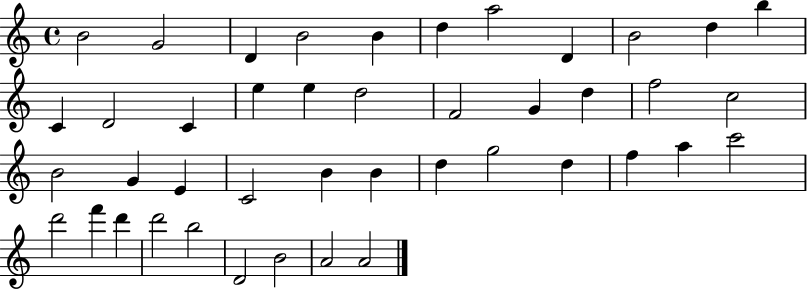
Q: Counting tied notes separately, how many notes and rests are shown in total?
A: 43